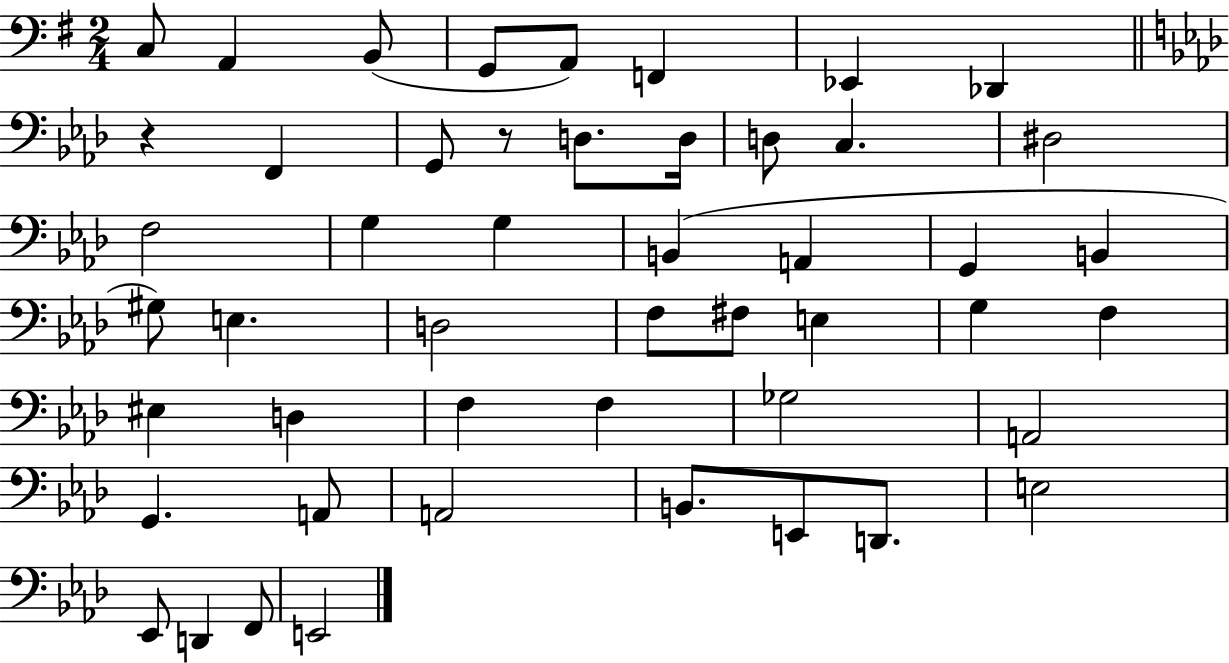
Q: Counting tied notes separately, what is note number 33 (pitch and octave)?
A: F3